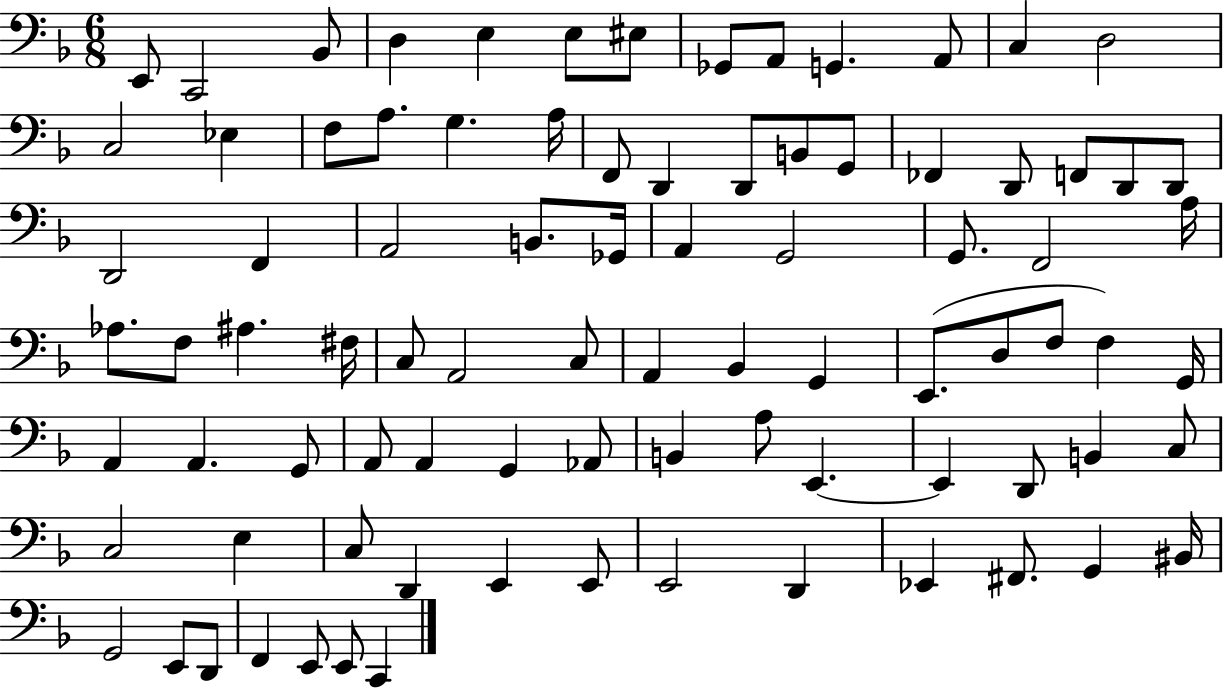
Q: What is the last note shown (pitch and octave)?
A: C2